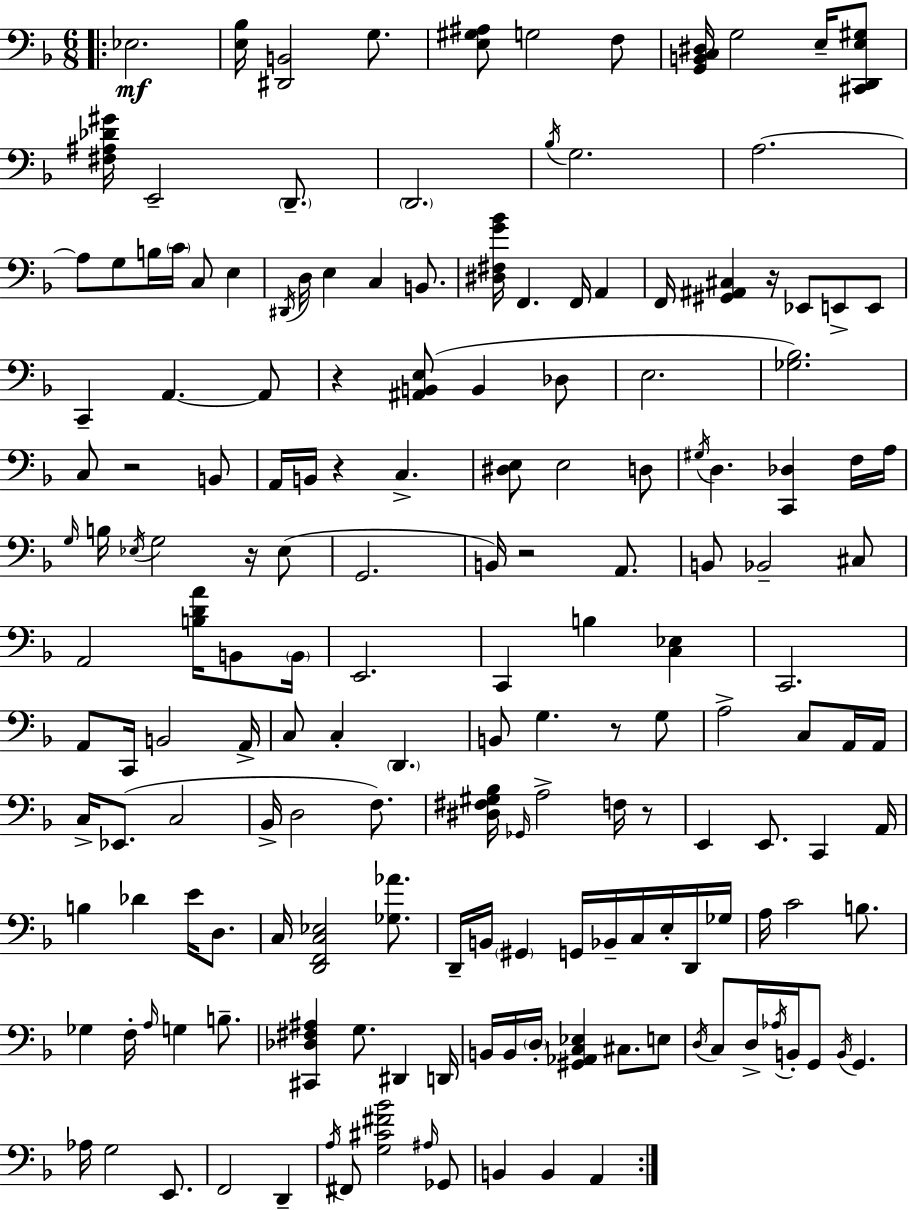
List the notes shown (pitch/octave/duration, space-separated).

Eb3/h. [E3,Bb3]/s [D#2,B2]/h G3/e. [E3,G#3,A#3]/e G3/h F3/e [G2,B2,C3,D#3]/s G3/h E3/s [C#2,D2,E3,G#3]/e [F#3,A#3,Db4,G#4]/s E2/h D2/e. D2/h. {Bb3/s} G3/h. A3/h. A3/e G3/e B3/s C4/s C3/e E3/q {D#2/s} D3/s E3/q C3/q B2/e. [D#3,F#3,G4,Bb4]/s F2/q. F2/s A2/q F2/s [G#2,A#2,C#3]/q R/s Eb2/e E2/e E2/e C2/q A2/q. A2/e R/q [A#2,B2,E3]/e B2/q Db3/e E3/h. [Gb3,Bb3]/h. C3/e R/h B2/e A2/s B2/s R/q C3/q. [D#3,E3]/e E3/h D3/e {G#3/s} D3/q. [C2,Db3]/q F3/s A3/s {G3/s} B3/s {Eb3/s} G3/h R/s Eb3/e G2/h. B2/s R/h A2/e. B2/e Bb2/h C#3/e A2/h [B3,D4,A4]/s B2/e B2/s E2/h. C2/q B3/q [C3,Eb3]/q C2/h. A2/e C2/s B2/h A2/s C3/e C3/q D2/q. B2/e G3/q. R/e G3/e A3/h C3/e A2/s A2/s C3/s Eb2/e. C3/h Bb2/s D3/h F3/e. [D#3,F#3,G#3,Bb3]/s {Gb2/s} A3/h F3/s R/e E2/q E2/e. C2/q A2/s B3/q Db4/q E4/s D3/e. C3/s [D2,F2,C3,Eb3]/h [Gb3,Ab4]/e. D2/s B2/s G#2/q G2/s Bb2/s C3/s E3/s D2/s Gb3/s A3/s C4/h B3/e. Gb3/q F3/s {A3/s} G3/q B3/e. [C#2,Db3,F#3,A#3]/q G3/e. D#2/q D2/s B2/s B2/s D3/s [G#2,Ab2,C3,Eb3]/q C#3/e. E3/e {D3/s} C3/e D3/s {Ab3/s} B2/s G2/e {B2/s} G2/q. Ab3/s G3/h E2/e. F2/h D2/q {A3/s} F#2/e [G3,C#4,F#4,Bb4]/h {A#3/s} Gb2/e B2/q B2/q A2/q